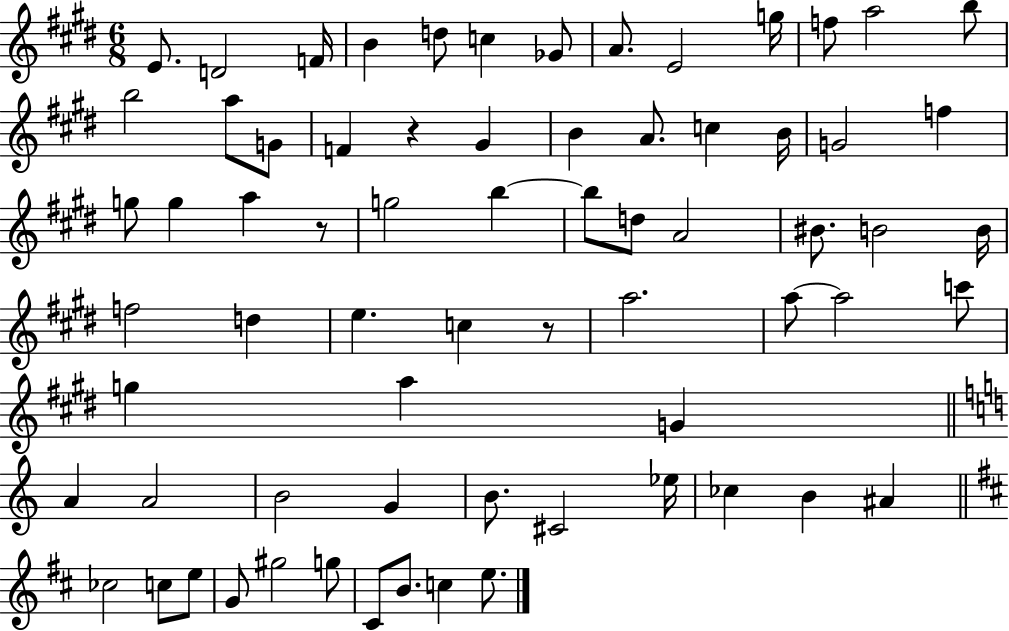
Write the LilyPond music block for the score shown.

{
  \clef treble
  \numericTimeSignature
  \time 6/8
  \key e \major
  e'8. d'2 f'16 | b'4 d''8 c''4 ges'8 | a'8. e'2 g''16 | f''8 a''2 b''8 | \break b''2 a''8 g'8 | f'4 r4 gis'4 | b'4 a'8. c''4 b'16 | g'2 f''4 | \break g''8 g''4 a''4 r8 | g''2 b''4~ | b''8 d''8 a'2 | bis'8. b'2 b'16 | \break f''2 d''4 | e''4. c''4 r8 | a''2. | a''8~ a''2 c'''8 | \break g''4 a''4 g'4 | \bar "||" \break \key c \major a'4 a'2 | b'2 g'4 | b'8. cis'2 ees''16 | ces''4 b'4 ais'4 | \break \bar "||" \break \key b \minor ces''2 c''8 e''8 | g'8 gis''2 g''8 | cis'8 b'8. c''4 e''8. | \bar "|."
}